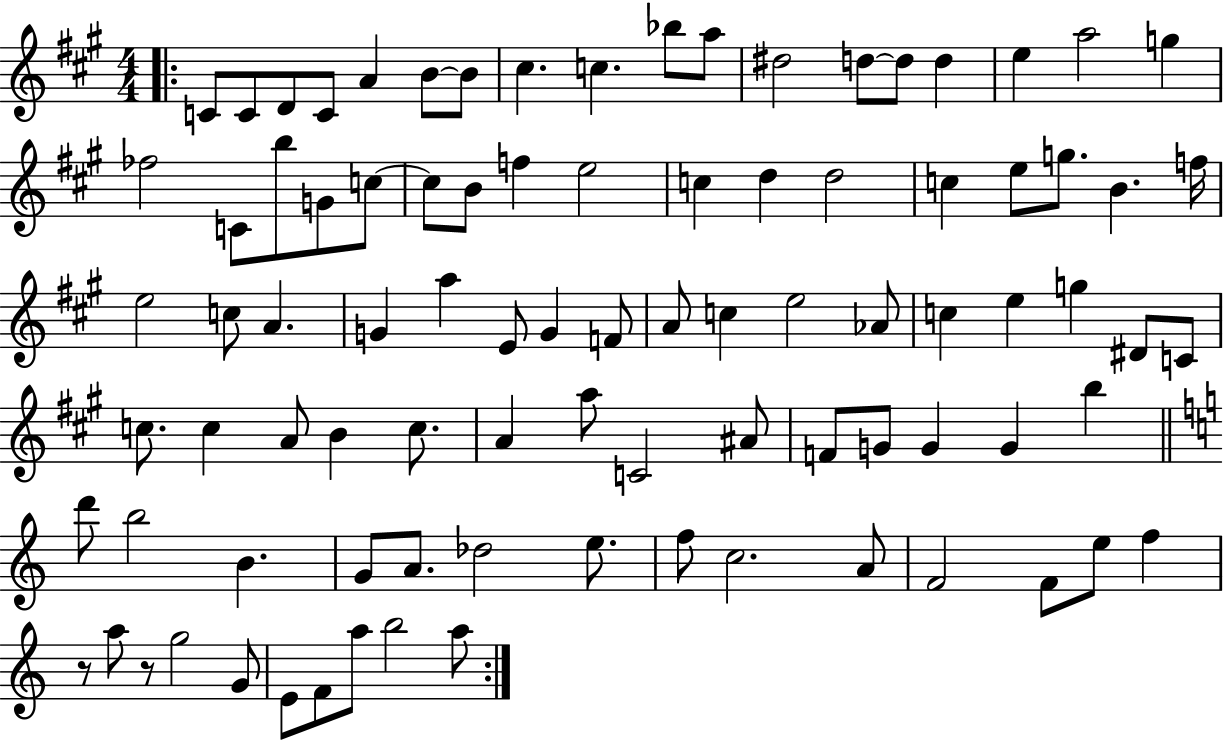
X:1
T:
M:4/4
L:1/8
K:A
|: =C =C D =C A2 B- B | c3 =c3 _b a | ^d4 =d- =d =d2 | e2 a4 =g2 |
_f4 =C b =G =c- | =c B =f2 e4 | =c2 d2 d4 | =c2 e =g3/2 B3 =f/2 |
e4 =c A3 | =G2 a2 E =G2 =F | A =c2 e4 _A | =c2 e2 =g2 ^D =C |
=c3/2 =c2 A B2 =c3/2 | A2 a =C4 ^A | =F =G =G2 =G2 b2 ||
K:Am
d' b4 B3 | G A3/2 _d4 e3/2 | f c6 A | F4 F e f2 |
z a z g4 G | E F a b4 a :|